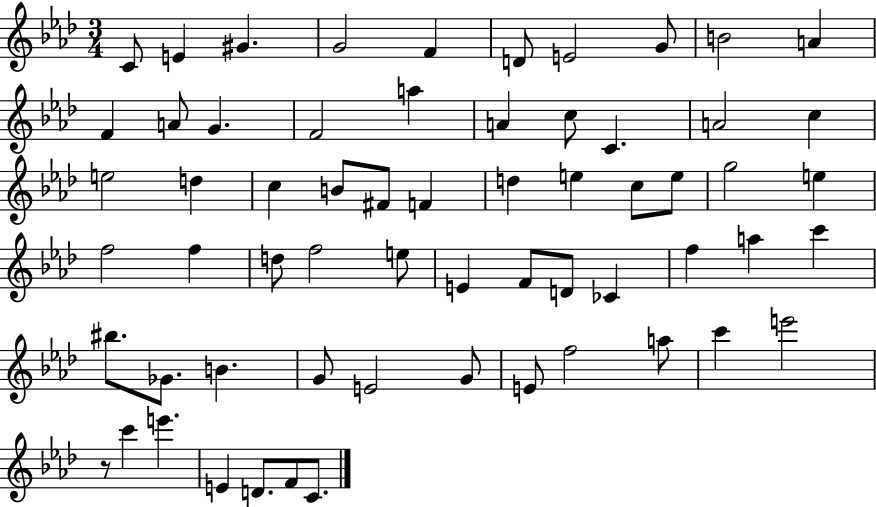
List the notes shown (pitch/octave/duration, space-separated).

C4/e E4/q G#4/q. G4/h F4/q D4/e E4/h G4/e B4/h A4/q F4/q A4/e G4/q. F4/h A5/q A4/q C5/e C4/q. A4/h C5/q E5/h D5/q C5/q B4/e F#4/e F4/q D5/q E5/q C5/e E5/e G5/h E5/q F5/h F5/q D5/e F5/h E5/e E4/q F4/e D4/e Cb4/q F5/q A5/q C6/q B#5/e. Gb4/e. B4/q. G4/e E4/h G4/e E4/e F5/h A5/e C6/q E6/h R/e C6/q E6/q. E4/q D4/e. F4/e C4/e.